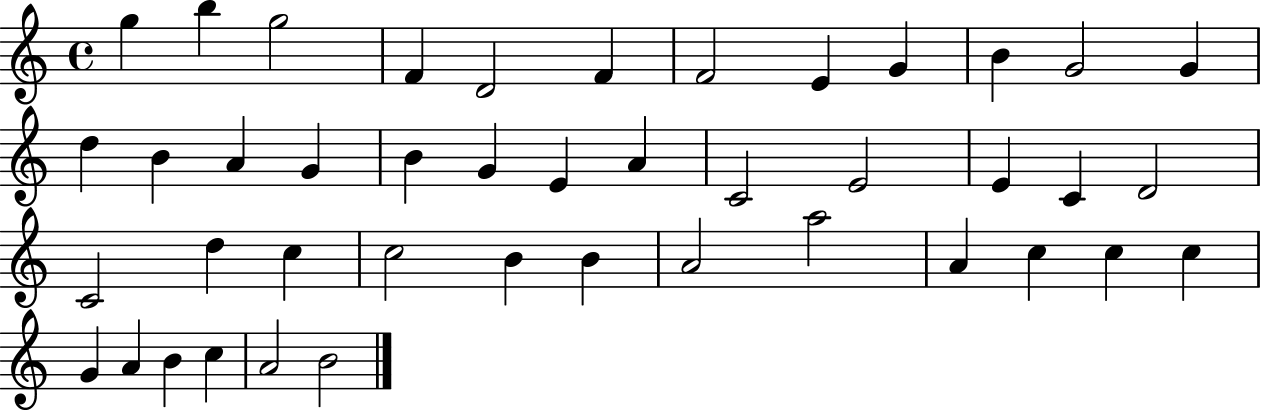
X:1
T:
M:C
L:1/8
K:C
g2 b2 g4 | F2 D4 F2 | F4 E2 G2 | B2 G4 G2 |
d2 B2 A2 G2 | B2 G2 E2 A2 | C4 E4 | E2 C2 D4 |
C4 d2 c2 | c4 B2 B2 | A4 a4 | A2 c2 c2 c2 |
G2 A2 B2 c2 | A4 B4 |]